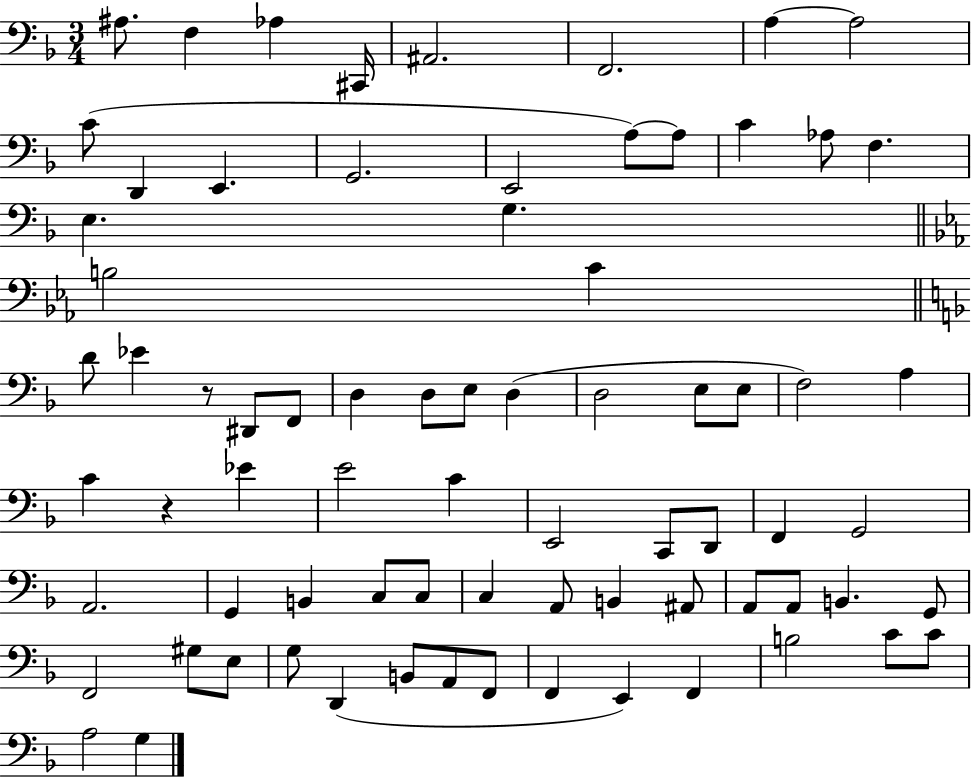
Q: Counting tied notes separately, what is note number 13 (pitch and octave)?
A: E2